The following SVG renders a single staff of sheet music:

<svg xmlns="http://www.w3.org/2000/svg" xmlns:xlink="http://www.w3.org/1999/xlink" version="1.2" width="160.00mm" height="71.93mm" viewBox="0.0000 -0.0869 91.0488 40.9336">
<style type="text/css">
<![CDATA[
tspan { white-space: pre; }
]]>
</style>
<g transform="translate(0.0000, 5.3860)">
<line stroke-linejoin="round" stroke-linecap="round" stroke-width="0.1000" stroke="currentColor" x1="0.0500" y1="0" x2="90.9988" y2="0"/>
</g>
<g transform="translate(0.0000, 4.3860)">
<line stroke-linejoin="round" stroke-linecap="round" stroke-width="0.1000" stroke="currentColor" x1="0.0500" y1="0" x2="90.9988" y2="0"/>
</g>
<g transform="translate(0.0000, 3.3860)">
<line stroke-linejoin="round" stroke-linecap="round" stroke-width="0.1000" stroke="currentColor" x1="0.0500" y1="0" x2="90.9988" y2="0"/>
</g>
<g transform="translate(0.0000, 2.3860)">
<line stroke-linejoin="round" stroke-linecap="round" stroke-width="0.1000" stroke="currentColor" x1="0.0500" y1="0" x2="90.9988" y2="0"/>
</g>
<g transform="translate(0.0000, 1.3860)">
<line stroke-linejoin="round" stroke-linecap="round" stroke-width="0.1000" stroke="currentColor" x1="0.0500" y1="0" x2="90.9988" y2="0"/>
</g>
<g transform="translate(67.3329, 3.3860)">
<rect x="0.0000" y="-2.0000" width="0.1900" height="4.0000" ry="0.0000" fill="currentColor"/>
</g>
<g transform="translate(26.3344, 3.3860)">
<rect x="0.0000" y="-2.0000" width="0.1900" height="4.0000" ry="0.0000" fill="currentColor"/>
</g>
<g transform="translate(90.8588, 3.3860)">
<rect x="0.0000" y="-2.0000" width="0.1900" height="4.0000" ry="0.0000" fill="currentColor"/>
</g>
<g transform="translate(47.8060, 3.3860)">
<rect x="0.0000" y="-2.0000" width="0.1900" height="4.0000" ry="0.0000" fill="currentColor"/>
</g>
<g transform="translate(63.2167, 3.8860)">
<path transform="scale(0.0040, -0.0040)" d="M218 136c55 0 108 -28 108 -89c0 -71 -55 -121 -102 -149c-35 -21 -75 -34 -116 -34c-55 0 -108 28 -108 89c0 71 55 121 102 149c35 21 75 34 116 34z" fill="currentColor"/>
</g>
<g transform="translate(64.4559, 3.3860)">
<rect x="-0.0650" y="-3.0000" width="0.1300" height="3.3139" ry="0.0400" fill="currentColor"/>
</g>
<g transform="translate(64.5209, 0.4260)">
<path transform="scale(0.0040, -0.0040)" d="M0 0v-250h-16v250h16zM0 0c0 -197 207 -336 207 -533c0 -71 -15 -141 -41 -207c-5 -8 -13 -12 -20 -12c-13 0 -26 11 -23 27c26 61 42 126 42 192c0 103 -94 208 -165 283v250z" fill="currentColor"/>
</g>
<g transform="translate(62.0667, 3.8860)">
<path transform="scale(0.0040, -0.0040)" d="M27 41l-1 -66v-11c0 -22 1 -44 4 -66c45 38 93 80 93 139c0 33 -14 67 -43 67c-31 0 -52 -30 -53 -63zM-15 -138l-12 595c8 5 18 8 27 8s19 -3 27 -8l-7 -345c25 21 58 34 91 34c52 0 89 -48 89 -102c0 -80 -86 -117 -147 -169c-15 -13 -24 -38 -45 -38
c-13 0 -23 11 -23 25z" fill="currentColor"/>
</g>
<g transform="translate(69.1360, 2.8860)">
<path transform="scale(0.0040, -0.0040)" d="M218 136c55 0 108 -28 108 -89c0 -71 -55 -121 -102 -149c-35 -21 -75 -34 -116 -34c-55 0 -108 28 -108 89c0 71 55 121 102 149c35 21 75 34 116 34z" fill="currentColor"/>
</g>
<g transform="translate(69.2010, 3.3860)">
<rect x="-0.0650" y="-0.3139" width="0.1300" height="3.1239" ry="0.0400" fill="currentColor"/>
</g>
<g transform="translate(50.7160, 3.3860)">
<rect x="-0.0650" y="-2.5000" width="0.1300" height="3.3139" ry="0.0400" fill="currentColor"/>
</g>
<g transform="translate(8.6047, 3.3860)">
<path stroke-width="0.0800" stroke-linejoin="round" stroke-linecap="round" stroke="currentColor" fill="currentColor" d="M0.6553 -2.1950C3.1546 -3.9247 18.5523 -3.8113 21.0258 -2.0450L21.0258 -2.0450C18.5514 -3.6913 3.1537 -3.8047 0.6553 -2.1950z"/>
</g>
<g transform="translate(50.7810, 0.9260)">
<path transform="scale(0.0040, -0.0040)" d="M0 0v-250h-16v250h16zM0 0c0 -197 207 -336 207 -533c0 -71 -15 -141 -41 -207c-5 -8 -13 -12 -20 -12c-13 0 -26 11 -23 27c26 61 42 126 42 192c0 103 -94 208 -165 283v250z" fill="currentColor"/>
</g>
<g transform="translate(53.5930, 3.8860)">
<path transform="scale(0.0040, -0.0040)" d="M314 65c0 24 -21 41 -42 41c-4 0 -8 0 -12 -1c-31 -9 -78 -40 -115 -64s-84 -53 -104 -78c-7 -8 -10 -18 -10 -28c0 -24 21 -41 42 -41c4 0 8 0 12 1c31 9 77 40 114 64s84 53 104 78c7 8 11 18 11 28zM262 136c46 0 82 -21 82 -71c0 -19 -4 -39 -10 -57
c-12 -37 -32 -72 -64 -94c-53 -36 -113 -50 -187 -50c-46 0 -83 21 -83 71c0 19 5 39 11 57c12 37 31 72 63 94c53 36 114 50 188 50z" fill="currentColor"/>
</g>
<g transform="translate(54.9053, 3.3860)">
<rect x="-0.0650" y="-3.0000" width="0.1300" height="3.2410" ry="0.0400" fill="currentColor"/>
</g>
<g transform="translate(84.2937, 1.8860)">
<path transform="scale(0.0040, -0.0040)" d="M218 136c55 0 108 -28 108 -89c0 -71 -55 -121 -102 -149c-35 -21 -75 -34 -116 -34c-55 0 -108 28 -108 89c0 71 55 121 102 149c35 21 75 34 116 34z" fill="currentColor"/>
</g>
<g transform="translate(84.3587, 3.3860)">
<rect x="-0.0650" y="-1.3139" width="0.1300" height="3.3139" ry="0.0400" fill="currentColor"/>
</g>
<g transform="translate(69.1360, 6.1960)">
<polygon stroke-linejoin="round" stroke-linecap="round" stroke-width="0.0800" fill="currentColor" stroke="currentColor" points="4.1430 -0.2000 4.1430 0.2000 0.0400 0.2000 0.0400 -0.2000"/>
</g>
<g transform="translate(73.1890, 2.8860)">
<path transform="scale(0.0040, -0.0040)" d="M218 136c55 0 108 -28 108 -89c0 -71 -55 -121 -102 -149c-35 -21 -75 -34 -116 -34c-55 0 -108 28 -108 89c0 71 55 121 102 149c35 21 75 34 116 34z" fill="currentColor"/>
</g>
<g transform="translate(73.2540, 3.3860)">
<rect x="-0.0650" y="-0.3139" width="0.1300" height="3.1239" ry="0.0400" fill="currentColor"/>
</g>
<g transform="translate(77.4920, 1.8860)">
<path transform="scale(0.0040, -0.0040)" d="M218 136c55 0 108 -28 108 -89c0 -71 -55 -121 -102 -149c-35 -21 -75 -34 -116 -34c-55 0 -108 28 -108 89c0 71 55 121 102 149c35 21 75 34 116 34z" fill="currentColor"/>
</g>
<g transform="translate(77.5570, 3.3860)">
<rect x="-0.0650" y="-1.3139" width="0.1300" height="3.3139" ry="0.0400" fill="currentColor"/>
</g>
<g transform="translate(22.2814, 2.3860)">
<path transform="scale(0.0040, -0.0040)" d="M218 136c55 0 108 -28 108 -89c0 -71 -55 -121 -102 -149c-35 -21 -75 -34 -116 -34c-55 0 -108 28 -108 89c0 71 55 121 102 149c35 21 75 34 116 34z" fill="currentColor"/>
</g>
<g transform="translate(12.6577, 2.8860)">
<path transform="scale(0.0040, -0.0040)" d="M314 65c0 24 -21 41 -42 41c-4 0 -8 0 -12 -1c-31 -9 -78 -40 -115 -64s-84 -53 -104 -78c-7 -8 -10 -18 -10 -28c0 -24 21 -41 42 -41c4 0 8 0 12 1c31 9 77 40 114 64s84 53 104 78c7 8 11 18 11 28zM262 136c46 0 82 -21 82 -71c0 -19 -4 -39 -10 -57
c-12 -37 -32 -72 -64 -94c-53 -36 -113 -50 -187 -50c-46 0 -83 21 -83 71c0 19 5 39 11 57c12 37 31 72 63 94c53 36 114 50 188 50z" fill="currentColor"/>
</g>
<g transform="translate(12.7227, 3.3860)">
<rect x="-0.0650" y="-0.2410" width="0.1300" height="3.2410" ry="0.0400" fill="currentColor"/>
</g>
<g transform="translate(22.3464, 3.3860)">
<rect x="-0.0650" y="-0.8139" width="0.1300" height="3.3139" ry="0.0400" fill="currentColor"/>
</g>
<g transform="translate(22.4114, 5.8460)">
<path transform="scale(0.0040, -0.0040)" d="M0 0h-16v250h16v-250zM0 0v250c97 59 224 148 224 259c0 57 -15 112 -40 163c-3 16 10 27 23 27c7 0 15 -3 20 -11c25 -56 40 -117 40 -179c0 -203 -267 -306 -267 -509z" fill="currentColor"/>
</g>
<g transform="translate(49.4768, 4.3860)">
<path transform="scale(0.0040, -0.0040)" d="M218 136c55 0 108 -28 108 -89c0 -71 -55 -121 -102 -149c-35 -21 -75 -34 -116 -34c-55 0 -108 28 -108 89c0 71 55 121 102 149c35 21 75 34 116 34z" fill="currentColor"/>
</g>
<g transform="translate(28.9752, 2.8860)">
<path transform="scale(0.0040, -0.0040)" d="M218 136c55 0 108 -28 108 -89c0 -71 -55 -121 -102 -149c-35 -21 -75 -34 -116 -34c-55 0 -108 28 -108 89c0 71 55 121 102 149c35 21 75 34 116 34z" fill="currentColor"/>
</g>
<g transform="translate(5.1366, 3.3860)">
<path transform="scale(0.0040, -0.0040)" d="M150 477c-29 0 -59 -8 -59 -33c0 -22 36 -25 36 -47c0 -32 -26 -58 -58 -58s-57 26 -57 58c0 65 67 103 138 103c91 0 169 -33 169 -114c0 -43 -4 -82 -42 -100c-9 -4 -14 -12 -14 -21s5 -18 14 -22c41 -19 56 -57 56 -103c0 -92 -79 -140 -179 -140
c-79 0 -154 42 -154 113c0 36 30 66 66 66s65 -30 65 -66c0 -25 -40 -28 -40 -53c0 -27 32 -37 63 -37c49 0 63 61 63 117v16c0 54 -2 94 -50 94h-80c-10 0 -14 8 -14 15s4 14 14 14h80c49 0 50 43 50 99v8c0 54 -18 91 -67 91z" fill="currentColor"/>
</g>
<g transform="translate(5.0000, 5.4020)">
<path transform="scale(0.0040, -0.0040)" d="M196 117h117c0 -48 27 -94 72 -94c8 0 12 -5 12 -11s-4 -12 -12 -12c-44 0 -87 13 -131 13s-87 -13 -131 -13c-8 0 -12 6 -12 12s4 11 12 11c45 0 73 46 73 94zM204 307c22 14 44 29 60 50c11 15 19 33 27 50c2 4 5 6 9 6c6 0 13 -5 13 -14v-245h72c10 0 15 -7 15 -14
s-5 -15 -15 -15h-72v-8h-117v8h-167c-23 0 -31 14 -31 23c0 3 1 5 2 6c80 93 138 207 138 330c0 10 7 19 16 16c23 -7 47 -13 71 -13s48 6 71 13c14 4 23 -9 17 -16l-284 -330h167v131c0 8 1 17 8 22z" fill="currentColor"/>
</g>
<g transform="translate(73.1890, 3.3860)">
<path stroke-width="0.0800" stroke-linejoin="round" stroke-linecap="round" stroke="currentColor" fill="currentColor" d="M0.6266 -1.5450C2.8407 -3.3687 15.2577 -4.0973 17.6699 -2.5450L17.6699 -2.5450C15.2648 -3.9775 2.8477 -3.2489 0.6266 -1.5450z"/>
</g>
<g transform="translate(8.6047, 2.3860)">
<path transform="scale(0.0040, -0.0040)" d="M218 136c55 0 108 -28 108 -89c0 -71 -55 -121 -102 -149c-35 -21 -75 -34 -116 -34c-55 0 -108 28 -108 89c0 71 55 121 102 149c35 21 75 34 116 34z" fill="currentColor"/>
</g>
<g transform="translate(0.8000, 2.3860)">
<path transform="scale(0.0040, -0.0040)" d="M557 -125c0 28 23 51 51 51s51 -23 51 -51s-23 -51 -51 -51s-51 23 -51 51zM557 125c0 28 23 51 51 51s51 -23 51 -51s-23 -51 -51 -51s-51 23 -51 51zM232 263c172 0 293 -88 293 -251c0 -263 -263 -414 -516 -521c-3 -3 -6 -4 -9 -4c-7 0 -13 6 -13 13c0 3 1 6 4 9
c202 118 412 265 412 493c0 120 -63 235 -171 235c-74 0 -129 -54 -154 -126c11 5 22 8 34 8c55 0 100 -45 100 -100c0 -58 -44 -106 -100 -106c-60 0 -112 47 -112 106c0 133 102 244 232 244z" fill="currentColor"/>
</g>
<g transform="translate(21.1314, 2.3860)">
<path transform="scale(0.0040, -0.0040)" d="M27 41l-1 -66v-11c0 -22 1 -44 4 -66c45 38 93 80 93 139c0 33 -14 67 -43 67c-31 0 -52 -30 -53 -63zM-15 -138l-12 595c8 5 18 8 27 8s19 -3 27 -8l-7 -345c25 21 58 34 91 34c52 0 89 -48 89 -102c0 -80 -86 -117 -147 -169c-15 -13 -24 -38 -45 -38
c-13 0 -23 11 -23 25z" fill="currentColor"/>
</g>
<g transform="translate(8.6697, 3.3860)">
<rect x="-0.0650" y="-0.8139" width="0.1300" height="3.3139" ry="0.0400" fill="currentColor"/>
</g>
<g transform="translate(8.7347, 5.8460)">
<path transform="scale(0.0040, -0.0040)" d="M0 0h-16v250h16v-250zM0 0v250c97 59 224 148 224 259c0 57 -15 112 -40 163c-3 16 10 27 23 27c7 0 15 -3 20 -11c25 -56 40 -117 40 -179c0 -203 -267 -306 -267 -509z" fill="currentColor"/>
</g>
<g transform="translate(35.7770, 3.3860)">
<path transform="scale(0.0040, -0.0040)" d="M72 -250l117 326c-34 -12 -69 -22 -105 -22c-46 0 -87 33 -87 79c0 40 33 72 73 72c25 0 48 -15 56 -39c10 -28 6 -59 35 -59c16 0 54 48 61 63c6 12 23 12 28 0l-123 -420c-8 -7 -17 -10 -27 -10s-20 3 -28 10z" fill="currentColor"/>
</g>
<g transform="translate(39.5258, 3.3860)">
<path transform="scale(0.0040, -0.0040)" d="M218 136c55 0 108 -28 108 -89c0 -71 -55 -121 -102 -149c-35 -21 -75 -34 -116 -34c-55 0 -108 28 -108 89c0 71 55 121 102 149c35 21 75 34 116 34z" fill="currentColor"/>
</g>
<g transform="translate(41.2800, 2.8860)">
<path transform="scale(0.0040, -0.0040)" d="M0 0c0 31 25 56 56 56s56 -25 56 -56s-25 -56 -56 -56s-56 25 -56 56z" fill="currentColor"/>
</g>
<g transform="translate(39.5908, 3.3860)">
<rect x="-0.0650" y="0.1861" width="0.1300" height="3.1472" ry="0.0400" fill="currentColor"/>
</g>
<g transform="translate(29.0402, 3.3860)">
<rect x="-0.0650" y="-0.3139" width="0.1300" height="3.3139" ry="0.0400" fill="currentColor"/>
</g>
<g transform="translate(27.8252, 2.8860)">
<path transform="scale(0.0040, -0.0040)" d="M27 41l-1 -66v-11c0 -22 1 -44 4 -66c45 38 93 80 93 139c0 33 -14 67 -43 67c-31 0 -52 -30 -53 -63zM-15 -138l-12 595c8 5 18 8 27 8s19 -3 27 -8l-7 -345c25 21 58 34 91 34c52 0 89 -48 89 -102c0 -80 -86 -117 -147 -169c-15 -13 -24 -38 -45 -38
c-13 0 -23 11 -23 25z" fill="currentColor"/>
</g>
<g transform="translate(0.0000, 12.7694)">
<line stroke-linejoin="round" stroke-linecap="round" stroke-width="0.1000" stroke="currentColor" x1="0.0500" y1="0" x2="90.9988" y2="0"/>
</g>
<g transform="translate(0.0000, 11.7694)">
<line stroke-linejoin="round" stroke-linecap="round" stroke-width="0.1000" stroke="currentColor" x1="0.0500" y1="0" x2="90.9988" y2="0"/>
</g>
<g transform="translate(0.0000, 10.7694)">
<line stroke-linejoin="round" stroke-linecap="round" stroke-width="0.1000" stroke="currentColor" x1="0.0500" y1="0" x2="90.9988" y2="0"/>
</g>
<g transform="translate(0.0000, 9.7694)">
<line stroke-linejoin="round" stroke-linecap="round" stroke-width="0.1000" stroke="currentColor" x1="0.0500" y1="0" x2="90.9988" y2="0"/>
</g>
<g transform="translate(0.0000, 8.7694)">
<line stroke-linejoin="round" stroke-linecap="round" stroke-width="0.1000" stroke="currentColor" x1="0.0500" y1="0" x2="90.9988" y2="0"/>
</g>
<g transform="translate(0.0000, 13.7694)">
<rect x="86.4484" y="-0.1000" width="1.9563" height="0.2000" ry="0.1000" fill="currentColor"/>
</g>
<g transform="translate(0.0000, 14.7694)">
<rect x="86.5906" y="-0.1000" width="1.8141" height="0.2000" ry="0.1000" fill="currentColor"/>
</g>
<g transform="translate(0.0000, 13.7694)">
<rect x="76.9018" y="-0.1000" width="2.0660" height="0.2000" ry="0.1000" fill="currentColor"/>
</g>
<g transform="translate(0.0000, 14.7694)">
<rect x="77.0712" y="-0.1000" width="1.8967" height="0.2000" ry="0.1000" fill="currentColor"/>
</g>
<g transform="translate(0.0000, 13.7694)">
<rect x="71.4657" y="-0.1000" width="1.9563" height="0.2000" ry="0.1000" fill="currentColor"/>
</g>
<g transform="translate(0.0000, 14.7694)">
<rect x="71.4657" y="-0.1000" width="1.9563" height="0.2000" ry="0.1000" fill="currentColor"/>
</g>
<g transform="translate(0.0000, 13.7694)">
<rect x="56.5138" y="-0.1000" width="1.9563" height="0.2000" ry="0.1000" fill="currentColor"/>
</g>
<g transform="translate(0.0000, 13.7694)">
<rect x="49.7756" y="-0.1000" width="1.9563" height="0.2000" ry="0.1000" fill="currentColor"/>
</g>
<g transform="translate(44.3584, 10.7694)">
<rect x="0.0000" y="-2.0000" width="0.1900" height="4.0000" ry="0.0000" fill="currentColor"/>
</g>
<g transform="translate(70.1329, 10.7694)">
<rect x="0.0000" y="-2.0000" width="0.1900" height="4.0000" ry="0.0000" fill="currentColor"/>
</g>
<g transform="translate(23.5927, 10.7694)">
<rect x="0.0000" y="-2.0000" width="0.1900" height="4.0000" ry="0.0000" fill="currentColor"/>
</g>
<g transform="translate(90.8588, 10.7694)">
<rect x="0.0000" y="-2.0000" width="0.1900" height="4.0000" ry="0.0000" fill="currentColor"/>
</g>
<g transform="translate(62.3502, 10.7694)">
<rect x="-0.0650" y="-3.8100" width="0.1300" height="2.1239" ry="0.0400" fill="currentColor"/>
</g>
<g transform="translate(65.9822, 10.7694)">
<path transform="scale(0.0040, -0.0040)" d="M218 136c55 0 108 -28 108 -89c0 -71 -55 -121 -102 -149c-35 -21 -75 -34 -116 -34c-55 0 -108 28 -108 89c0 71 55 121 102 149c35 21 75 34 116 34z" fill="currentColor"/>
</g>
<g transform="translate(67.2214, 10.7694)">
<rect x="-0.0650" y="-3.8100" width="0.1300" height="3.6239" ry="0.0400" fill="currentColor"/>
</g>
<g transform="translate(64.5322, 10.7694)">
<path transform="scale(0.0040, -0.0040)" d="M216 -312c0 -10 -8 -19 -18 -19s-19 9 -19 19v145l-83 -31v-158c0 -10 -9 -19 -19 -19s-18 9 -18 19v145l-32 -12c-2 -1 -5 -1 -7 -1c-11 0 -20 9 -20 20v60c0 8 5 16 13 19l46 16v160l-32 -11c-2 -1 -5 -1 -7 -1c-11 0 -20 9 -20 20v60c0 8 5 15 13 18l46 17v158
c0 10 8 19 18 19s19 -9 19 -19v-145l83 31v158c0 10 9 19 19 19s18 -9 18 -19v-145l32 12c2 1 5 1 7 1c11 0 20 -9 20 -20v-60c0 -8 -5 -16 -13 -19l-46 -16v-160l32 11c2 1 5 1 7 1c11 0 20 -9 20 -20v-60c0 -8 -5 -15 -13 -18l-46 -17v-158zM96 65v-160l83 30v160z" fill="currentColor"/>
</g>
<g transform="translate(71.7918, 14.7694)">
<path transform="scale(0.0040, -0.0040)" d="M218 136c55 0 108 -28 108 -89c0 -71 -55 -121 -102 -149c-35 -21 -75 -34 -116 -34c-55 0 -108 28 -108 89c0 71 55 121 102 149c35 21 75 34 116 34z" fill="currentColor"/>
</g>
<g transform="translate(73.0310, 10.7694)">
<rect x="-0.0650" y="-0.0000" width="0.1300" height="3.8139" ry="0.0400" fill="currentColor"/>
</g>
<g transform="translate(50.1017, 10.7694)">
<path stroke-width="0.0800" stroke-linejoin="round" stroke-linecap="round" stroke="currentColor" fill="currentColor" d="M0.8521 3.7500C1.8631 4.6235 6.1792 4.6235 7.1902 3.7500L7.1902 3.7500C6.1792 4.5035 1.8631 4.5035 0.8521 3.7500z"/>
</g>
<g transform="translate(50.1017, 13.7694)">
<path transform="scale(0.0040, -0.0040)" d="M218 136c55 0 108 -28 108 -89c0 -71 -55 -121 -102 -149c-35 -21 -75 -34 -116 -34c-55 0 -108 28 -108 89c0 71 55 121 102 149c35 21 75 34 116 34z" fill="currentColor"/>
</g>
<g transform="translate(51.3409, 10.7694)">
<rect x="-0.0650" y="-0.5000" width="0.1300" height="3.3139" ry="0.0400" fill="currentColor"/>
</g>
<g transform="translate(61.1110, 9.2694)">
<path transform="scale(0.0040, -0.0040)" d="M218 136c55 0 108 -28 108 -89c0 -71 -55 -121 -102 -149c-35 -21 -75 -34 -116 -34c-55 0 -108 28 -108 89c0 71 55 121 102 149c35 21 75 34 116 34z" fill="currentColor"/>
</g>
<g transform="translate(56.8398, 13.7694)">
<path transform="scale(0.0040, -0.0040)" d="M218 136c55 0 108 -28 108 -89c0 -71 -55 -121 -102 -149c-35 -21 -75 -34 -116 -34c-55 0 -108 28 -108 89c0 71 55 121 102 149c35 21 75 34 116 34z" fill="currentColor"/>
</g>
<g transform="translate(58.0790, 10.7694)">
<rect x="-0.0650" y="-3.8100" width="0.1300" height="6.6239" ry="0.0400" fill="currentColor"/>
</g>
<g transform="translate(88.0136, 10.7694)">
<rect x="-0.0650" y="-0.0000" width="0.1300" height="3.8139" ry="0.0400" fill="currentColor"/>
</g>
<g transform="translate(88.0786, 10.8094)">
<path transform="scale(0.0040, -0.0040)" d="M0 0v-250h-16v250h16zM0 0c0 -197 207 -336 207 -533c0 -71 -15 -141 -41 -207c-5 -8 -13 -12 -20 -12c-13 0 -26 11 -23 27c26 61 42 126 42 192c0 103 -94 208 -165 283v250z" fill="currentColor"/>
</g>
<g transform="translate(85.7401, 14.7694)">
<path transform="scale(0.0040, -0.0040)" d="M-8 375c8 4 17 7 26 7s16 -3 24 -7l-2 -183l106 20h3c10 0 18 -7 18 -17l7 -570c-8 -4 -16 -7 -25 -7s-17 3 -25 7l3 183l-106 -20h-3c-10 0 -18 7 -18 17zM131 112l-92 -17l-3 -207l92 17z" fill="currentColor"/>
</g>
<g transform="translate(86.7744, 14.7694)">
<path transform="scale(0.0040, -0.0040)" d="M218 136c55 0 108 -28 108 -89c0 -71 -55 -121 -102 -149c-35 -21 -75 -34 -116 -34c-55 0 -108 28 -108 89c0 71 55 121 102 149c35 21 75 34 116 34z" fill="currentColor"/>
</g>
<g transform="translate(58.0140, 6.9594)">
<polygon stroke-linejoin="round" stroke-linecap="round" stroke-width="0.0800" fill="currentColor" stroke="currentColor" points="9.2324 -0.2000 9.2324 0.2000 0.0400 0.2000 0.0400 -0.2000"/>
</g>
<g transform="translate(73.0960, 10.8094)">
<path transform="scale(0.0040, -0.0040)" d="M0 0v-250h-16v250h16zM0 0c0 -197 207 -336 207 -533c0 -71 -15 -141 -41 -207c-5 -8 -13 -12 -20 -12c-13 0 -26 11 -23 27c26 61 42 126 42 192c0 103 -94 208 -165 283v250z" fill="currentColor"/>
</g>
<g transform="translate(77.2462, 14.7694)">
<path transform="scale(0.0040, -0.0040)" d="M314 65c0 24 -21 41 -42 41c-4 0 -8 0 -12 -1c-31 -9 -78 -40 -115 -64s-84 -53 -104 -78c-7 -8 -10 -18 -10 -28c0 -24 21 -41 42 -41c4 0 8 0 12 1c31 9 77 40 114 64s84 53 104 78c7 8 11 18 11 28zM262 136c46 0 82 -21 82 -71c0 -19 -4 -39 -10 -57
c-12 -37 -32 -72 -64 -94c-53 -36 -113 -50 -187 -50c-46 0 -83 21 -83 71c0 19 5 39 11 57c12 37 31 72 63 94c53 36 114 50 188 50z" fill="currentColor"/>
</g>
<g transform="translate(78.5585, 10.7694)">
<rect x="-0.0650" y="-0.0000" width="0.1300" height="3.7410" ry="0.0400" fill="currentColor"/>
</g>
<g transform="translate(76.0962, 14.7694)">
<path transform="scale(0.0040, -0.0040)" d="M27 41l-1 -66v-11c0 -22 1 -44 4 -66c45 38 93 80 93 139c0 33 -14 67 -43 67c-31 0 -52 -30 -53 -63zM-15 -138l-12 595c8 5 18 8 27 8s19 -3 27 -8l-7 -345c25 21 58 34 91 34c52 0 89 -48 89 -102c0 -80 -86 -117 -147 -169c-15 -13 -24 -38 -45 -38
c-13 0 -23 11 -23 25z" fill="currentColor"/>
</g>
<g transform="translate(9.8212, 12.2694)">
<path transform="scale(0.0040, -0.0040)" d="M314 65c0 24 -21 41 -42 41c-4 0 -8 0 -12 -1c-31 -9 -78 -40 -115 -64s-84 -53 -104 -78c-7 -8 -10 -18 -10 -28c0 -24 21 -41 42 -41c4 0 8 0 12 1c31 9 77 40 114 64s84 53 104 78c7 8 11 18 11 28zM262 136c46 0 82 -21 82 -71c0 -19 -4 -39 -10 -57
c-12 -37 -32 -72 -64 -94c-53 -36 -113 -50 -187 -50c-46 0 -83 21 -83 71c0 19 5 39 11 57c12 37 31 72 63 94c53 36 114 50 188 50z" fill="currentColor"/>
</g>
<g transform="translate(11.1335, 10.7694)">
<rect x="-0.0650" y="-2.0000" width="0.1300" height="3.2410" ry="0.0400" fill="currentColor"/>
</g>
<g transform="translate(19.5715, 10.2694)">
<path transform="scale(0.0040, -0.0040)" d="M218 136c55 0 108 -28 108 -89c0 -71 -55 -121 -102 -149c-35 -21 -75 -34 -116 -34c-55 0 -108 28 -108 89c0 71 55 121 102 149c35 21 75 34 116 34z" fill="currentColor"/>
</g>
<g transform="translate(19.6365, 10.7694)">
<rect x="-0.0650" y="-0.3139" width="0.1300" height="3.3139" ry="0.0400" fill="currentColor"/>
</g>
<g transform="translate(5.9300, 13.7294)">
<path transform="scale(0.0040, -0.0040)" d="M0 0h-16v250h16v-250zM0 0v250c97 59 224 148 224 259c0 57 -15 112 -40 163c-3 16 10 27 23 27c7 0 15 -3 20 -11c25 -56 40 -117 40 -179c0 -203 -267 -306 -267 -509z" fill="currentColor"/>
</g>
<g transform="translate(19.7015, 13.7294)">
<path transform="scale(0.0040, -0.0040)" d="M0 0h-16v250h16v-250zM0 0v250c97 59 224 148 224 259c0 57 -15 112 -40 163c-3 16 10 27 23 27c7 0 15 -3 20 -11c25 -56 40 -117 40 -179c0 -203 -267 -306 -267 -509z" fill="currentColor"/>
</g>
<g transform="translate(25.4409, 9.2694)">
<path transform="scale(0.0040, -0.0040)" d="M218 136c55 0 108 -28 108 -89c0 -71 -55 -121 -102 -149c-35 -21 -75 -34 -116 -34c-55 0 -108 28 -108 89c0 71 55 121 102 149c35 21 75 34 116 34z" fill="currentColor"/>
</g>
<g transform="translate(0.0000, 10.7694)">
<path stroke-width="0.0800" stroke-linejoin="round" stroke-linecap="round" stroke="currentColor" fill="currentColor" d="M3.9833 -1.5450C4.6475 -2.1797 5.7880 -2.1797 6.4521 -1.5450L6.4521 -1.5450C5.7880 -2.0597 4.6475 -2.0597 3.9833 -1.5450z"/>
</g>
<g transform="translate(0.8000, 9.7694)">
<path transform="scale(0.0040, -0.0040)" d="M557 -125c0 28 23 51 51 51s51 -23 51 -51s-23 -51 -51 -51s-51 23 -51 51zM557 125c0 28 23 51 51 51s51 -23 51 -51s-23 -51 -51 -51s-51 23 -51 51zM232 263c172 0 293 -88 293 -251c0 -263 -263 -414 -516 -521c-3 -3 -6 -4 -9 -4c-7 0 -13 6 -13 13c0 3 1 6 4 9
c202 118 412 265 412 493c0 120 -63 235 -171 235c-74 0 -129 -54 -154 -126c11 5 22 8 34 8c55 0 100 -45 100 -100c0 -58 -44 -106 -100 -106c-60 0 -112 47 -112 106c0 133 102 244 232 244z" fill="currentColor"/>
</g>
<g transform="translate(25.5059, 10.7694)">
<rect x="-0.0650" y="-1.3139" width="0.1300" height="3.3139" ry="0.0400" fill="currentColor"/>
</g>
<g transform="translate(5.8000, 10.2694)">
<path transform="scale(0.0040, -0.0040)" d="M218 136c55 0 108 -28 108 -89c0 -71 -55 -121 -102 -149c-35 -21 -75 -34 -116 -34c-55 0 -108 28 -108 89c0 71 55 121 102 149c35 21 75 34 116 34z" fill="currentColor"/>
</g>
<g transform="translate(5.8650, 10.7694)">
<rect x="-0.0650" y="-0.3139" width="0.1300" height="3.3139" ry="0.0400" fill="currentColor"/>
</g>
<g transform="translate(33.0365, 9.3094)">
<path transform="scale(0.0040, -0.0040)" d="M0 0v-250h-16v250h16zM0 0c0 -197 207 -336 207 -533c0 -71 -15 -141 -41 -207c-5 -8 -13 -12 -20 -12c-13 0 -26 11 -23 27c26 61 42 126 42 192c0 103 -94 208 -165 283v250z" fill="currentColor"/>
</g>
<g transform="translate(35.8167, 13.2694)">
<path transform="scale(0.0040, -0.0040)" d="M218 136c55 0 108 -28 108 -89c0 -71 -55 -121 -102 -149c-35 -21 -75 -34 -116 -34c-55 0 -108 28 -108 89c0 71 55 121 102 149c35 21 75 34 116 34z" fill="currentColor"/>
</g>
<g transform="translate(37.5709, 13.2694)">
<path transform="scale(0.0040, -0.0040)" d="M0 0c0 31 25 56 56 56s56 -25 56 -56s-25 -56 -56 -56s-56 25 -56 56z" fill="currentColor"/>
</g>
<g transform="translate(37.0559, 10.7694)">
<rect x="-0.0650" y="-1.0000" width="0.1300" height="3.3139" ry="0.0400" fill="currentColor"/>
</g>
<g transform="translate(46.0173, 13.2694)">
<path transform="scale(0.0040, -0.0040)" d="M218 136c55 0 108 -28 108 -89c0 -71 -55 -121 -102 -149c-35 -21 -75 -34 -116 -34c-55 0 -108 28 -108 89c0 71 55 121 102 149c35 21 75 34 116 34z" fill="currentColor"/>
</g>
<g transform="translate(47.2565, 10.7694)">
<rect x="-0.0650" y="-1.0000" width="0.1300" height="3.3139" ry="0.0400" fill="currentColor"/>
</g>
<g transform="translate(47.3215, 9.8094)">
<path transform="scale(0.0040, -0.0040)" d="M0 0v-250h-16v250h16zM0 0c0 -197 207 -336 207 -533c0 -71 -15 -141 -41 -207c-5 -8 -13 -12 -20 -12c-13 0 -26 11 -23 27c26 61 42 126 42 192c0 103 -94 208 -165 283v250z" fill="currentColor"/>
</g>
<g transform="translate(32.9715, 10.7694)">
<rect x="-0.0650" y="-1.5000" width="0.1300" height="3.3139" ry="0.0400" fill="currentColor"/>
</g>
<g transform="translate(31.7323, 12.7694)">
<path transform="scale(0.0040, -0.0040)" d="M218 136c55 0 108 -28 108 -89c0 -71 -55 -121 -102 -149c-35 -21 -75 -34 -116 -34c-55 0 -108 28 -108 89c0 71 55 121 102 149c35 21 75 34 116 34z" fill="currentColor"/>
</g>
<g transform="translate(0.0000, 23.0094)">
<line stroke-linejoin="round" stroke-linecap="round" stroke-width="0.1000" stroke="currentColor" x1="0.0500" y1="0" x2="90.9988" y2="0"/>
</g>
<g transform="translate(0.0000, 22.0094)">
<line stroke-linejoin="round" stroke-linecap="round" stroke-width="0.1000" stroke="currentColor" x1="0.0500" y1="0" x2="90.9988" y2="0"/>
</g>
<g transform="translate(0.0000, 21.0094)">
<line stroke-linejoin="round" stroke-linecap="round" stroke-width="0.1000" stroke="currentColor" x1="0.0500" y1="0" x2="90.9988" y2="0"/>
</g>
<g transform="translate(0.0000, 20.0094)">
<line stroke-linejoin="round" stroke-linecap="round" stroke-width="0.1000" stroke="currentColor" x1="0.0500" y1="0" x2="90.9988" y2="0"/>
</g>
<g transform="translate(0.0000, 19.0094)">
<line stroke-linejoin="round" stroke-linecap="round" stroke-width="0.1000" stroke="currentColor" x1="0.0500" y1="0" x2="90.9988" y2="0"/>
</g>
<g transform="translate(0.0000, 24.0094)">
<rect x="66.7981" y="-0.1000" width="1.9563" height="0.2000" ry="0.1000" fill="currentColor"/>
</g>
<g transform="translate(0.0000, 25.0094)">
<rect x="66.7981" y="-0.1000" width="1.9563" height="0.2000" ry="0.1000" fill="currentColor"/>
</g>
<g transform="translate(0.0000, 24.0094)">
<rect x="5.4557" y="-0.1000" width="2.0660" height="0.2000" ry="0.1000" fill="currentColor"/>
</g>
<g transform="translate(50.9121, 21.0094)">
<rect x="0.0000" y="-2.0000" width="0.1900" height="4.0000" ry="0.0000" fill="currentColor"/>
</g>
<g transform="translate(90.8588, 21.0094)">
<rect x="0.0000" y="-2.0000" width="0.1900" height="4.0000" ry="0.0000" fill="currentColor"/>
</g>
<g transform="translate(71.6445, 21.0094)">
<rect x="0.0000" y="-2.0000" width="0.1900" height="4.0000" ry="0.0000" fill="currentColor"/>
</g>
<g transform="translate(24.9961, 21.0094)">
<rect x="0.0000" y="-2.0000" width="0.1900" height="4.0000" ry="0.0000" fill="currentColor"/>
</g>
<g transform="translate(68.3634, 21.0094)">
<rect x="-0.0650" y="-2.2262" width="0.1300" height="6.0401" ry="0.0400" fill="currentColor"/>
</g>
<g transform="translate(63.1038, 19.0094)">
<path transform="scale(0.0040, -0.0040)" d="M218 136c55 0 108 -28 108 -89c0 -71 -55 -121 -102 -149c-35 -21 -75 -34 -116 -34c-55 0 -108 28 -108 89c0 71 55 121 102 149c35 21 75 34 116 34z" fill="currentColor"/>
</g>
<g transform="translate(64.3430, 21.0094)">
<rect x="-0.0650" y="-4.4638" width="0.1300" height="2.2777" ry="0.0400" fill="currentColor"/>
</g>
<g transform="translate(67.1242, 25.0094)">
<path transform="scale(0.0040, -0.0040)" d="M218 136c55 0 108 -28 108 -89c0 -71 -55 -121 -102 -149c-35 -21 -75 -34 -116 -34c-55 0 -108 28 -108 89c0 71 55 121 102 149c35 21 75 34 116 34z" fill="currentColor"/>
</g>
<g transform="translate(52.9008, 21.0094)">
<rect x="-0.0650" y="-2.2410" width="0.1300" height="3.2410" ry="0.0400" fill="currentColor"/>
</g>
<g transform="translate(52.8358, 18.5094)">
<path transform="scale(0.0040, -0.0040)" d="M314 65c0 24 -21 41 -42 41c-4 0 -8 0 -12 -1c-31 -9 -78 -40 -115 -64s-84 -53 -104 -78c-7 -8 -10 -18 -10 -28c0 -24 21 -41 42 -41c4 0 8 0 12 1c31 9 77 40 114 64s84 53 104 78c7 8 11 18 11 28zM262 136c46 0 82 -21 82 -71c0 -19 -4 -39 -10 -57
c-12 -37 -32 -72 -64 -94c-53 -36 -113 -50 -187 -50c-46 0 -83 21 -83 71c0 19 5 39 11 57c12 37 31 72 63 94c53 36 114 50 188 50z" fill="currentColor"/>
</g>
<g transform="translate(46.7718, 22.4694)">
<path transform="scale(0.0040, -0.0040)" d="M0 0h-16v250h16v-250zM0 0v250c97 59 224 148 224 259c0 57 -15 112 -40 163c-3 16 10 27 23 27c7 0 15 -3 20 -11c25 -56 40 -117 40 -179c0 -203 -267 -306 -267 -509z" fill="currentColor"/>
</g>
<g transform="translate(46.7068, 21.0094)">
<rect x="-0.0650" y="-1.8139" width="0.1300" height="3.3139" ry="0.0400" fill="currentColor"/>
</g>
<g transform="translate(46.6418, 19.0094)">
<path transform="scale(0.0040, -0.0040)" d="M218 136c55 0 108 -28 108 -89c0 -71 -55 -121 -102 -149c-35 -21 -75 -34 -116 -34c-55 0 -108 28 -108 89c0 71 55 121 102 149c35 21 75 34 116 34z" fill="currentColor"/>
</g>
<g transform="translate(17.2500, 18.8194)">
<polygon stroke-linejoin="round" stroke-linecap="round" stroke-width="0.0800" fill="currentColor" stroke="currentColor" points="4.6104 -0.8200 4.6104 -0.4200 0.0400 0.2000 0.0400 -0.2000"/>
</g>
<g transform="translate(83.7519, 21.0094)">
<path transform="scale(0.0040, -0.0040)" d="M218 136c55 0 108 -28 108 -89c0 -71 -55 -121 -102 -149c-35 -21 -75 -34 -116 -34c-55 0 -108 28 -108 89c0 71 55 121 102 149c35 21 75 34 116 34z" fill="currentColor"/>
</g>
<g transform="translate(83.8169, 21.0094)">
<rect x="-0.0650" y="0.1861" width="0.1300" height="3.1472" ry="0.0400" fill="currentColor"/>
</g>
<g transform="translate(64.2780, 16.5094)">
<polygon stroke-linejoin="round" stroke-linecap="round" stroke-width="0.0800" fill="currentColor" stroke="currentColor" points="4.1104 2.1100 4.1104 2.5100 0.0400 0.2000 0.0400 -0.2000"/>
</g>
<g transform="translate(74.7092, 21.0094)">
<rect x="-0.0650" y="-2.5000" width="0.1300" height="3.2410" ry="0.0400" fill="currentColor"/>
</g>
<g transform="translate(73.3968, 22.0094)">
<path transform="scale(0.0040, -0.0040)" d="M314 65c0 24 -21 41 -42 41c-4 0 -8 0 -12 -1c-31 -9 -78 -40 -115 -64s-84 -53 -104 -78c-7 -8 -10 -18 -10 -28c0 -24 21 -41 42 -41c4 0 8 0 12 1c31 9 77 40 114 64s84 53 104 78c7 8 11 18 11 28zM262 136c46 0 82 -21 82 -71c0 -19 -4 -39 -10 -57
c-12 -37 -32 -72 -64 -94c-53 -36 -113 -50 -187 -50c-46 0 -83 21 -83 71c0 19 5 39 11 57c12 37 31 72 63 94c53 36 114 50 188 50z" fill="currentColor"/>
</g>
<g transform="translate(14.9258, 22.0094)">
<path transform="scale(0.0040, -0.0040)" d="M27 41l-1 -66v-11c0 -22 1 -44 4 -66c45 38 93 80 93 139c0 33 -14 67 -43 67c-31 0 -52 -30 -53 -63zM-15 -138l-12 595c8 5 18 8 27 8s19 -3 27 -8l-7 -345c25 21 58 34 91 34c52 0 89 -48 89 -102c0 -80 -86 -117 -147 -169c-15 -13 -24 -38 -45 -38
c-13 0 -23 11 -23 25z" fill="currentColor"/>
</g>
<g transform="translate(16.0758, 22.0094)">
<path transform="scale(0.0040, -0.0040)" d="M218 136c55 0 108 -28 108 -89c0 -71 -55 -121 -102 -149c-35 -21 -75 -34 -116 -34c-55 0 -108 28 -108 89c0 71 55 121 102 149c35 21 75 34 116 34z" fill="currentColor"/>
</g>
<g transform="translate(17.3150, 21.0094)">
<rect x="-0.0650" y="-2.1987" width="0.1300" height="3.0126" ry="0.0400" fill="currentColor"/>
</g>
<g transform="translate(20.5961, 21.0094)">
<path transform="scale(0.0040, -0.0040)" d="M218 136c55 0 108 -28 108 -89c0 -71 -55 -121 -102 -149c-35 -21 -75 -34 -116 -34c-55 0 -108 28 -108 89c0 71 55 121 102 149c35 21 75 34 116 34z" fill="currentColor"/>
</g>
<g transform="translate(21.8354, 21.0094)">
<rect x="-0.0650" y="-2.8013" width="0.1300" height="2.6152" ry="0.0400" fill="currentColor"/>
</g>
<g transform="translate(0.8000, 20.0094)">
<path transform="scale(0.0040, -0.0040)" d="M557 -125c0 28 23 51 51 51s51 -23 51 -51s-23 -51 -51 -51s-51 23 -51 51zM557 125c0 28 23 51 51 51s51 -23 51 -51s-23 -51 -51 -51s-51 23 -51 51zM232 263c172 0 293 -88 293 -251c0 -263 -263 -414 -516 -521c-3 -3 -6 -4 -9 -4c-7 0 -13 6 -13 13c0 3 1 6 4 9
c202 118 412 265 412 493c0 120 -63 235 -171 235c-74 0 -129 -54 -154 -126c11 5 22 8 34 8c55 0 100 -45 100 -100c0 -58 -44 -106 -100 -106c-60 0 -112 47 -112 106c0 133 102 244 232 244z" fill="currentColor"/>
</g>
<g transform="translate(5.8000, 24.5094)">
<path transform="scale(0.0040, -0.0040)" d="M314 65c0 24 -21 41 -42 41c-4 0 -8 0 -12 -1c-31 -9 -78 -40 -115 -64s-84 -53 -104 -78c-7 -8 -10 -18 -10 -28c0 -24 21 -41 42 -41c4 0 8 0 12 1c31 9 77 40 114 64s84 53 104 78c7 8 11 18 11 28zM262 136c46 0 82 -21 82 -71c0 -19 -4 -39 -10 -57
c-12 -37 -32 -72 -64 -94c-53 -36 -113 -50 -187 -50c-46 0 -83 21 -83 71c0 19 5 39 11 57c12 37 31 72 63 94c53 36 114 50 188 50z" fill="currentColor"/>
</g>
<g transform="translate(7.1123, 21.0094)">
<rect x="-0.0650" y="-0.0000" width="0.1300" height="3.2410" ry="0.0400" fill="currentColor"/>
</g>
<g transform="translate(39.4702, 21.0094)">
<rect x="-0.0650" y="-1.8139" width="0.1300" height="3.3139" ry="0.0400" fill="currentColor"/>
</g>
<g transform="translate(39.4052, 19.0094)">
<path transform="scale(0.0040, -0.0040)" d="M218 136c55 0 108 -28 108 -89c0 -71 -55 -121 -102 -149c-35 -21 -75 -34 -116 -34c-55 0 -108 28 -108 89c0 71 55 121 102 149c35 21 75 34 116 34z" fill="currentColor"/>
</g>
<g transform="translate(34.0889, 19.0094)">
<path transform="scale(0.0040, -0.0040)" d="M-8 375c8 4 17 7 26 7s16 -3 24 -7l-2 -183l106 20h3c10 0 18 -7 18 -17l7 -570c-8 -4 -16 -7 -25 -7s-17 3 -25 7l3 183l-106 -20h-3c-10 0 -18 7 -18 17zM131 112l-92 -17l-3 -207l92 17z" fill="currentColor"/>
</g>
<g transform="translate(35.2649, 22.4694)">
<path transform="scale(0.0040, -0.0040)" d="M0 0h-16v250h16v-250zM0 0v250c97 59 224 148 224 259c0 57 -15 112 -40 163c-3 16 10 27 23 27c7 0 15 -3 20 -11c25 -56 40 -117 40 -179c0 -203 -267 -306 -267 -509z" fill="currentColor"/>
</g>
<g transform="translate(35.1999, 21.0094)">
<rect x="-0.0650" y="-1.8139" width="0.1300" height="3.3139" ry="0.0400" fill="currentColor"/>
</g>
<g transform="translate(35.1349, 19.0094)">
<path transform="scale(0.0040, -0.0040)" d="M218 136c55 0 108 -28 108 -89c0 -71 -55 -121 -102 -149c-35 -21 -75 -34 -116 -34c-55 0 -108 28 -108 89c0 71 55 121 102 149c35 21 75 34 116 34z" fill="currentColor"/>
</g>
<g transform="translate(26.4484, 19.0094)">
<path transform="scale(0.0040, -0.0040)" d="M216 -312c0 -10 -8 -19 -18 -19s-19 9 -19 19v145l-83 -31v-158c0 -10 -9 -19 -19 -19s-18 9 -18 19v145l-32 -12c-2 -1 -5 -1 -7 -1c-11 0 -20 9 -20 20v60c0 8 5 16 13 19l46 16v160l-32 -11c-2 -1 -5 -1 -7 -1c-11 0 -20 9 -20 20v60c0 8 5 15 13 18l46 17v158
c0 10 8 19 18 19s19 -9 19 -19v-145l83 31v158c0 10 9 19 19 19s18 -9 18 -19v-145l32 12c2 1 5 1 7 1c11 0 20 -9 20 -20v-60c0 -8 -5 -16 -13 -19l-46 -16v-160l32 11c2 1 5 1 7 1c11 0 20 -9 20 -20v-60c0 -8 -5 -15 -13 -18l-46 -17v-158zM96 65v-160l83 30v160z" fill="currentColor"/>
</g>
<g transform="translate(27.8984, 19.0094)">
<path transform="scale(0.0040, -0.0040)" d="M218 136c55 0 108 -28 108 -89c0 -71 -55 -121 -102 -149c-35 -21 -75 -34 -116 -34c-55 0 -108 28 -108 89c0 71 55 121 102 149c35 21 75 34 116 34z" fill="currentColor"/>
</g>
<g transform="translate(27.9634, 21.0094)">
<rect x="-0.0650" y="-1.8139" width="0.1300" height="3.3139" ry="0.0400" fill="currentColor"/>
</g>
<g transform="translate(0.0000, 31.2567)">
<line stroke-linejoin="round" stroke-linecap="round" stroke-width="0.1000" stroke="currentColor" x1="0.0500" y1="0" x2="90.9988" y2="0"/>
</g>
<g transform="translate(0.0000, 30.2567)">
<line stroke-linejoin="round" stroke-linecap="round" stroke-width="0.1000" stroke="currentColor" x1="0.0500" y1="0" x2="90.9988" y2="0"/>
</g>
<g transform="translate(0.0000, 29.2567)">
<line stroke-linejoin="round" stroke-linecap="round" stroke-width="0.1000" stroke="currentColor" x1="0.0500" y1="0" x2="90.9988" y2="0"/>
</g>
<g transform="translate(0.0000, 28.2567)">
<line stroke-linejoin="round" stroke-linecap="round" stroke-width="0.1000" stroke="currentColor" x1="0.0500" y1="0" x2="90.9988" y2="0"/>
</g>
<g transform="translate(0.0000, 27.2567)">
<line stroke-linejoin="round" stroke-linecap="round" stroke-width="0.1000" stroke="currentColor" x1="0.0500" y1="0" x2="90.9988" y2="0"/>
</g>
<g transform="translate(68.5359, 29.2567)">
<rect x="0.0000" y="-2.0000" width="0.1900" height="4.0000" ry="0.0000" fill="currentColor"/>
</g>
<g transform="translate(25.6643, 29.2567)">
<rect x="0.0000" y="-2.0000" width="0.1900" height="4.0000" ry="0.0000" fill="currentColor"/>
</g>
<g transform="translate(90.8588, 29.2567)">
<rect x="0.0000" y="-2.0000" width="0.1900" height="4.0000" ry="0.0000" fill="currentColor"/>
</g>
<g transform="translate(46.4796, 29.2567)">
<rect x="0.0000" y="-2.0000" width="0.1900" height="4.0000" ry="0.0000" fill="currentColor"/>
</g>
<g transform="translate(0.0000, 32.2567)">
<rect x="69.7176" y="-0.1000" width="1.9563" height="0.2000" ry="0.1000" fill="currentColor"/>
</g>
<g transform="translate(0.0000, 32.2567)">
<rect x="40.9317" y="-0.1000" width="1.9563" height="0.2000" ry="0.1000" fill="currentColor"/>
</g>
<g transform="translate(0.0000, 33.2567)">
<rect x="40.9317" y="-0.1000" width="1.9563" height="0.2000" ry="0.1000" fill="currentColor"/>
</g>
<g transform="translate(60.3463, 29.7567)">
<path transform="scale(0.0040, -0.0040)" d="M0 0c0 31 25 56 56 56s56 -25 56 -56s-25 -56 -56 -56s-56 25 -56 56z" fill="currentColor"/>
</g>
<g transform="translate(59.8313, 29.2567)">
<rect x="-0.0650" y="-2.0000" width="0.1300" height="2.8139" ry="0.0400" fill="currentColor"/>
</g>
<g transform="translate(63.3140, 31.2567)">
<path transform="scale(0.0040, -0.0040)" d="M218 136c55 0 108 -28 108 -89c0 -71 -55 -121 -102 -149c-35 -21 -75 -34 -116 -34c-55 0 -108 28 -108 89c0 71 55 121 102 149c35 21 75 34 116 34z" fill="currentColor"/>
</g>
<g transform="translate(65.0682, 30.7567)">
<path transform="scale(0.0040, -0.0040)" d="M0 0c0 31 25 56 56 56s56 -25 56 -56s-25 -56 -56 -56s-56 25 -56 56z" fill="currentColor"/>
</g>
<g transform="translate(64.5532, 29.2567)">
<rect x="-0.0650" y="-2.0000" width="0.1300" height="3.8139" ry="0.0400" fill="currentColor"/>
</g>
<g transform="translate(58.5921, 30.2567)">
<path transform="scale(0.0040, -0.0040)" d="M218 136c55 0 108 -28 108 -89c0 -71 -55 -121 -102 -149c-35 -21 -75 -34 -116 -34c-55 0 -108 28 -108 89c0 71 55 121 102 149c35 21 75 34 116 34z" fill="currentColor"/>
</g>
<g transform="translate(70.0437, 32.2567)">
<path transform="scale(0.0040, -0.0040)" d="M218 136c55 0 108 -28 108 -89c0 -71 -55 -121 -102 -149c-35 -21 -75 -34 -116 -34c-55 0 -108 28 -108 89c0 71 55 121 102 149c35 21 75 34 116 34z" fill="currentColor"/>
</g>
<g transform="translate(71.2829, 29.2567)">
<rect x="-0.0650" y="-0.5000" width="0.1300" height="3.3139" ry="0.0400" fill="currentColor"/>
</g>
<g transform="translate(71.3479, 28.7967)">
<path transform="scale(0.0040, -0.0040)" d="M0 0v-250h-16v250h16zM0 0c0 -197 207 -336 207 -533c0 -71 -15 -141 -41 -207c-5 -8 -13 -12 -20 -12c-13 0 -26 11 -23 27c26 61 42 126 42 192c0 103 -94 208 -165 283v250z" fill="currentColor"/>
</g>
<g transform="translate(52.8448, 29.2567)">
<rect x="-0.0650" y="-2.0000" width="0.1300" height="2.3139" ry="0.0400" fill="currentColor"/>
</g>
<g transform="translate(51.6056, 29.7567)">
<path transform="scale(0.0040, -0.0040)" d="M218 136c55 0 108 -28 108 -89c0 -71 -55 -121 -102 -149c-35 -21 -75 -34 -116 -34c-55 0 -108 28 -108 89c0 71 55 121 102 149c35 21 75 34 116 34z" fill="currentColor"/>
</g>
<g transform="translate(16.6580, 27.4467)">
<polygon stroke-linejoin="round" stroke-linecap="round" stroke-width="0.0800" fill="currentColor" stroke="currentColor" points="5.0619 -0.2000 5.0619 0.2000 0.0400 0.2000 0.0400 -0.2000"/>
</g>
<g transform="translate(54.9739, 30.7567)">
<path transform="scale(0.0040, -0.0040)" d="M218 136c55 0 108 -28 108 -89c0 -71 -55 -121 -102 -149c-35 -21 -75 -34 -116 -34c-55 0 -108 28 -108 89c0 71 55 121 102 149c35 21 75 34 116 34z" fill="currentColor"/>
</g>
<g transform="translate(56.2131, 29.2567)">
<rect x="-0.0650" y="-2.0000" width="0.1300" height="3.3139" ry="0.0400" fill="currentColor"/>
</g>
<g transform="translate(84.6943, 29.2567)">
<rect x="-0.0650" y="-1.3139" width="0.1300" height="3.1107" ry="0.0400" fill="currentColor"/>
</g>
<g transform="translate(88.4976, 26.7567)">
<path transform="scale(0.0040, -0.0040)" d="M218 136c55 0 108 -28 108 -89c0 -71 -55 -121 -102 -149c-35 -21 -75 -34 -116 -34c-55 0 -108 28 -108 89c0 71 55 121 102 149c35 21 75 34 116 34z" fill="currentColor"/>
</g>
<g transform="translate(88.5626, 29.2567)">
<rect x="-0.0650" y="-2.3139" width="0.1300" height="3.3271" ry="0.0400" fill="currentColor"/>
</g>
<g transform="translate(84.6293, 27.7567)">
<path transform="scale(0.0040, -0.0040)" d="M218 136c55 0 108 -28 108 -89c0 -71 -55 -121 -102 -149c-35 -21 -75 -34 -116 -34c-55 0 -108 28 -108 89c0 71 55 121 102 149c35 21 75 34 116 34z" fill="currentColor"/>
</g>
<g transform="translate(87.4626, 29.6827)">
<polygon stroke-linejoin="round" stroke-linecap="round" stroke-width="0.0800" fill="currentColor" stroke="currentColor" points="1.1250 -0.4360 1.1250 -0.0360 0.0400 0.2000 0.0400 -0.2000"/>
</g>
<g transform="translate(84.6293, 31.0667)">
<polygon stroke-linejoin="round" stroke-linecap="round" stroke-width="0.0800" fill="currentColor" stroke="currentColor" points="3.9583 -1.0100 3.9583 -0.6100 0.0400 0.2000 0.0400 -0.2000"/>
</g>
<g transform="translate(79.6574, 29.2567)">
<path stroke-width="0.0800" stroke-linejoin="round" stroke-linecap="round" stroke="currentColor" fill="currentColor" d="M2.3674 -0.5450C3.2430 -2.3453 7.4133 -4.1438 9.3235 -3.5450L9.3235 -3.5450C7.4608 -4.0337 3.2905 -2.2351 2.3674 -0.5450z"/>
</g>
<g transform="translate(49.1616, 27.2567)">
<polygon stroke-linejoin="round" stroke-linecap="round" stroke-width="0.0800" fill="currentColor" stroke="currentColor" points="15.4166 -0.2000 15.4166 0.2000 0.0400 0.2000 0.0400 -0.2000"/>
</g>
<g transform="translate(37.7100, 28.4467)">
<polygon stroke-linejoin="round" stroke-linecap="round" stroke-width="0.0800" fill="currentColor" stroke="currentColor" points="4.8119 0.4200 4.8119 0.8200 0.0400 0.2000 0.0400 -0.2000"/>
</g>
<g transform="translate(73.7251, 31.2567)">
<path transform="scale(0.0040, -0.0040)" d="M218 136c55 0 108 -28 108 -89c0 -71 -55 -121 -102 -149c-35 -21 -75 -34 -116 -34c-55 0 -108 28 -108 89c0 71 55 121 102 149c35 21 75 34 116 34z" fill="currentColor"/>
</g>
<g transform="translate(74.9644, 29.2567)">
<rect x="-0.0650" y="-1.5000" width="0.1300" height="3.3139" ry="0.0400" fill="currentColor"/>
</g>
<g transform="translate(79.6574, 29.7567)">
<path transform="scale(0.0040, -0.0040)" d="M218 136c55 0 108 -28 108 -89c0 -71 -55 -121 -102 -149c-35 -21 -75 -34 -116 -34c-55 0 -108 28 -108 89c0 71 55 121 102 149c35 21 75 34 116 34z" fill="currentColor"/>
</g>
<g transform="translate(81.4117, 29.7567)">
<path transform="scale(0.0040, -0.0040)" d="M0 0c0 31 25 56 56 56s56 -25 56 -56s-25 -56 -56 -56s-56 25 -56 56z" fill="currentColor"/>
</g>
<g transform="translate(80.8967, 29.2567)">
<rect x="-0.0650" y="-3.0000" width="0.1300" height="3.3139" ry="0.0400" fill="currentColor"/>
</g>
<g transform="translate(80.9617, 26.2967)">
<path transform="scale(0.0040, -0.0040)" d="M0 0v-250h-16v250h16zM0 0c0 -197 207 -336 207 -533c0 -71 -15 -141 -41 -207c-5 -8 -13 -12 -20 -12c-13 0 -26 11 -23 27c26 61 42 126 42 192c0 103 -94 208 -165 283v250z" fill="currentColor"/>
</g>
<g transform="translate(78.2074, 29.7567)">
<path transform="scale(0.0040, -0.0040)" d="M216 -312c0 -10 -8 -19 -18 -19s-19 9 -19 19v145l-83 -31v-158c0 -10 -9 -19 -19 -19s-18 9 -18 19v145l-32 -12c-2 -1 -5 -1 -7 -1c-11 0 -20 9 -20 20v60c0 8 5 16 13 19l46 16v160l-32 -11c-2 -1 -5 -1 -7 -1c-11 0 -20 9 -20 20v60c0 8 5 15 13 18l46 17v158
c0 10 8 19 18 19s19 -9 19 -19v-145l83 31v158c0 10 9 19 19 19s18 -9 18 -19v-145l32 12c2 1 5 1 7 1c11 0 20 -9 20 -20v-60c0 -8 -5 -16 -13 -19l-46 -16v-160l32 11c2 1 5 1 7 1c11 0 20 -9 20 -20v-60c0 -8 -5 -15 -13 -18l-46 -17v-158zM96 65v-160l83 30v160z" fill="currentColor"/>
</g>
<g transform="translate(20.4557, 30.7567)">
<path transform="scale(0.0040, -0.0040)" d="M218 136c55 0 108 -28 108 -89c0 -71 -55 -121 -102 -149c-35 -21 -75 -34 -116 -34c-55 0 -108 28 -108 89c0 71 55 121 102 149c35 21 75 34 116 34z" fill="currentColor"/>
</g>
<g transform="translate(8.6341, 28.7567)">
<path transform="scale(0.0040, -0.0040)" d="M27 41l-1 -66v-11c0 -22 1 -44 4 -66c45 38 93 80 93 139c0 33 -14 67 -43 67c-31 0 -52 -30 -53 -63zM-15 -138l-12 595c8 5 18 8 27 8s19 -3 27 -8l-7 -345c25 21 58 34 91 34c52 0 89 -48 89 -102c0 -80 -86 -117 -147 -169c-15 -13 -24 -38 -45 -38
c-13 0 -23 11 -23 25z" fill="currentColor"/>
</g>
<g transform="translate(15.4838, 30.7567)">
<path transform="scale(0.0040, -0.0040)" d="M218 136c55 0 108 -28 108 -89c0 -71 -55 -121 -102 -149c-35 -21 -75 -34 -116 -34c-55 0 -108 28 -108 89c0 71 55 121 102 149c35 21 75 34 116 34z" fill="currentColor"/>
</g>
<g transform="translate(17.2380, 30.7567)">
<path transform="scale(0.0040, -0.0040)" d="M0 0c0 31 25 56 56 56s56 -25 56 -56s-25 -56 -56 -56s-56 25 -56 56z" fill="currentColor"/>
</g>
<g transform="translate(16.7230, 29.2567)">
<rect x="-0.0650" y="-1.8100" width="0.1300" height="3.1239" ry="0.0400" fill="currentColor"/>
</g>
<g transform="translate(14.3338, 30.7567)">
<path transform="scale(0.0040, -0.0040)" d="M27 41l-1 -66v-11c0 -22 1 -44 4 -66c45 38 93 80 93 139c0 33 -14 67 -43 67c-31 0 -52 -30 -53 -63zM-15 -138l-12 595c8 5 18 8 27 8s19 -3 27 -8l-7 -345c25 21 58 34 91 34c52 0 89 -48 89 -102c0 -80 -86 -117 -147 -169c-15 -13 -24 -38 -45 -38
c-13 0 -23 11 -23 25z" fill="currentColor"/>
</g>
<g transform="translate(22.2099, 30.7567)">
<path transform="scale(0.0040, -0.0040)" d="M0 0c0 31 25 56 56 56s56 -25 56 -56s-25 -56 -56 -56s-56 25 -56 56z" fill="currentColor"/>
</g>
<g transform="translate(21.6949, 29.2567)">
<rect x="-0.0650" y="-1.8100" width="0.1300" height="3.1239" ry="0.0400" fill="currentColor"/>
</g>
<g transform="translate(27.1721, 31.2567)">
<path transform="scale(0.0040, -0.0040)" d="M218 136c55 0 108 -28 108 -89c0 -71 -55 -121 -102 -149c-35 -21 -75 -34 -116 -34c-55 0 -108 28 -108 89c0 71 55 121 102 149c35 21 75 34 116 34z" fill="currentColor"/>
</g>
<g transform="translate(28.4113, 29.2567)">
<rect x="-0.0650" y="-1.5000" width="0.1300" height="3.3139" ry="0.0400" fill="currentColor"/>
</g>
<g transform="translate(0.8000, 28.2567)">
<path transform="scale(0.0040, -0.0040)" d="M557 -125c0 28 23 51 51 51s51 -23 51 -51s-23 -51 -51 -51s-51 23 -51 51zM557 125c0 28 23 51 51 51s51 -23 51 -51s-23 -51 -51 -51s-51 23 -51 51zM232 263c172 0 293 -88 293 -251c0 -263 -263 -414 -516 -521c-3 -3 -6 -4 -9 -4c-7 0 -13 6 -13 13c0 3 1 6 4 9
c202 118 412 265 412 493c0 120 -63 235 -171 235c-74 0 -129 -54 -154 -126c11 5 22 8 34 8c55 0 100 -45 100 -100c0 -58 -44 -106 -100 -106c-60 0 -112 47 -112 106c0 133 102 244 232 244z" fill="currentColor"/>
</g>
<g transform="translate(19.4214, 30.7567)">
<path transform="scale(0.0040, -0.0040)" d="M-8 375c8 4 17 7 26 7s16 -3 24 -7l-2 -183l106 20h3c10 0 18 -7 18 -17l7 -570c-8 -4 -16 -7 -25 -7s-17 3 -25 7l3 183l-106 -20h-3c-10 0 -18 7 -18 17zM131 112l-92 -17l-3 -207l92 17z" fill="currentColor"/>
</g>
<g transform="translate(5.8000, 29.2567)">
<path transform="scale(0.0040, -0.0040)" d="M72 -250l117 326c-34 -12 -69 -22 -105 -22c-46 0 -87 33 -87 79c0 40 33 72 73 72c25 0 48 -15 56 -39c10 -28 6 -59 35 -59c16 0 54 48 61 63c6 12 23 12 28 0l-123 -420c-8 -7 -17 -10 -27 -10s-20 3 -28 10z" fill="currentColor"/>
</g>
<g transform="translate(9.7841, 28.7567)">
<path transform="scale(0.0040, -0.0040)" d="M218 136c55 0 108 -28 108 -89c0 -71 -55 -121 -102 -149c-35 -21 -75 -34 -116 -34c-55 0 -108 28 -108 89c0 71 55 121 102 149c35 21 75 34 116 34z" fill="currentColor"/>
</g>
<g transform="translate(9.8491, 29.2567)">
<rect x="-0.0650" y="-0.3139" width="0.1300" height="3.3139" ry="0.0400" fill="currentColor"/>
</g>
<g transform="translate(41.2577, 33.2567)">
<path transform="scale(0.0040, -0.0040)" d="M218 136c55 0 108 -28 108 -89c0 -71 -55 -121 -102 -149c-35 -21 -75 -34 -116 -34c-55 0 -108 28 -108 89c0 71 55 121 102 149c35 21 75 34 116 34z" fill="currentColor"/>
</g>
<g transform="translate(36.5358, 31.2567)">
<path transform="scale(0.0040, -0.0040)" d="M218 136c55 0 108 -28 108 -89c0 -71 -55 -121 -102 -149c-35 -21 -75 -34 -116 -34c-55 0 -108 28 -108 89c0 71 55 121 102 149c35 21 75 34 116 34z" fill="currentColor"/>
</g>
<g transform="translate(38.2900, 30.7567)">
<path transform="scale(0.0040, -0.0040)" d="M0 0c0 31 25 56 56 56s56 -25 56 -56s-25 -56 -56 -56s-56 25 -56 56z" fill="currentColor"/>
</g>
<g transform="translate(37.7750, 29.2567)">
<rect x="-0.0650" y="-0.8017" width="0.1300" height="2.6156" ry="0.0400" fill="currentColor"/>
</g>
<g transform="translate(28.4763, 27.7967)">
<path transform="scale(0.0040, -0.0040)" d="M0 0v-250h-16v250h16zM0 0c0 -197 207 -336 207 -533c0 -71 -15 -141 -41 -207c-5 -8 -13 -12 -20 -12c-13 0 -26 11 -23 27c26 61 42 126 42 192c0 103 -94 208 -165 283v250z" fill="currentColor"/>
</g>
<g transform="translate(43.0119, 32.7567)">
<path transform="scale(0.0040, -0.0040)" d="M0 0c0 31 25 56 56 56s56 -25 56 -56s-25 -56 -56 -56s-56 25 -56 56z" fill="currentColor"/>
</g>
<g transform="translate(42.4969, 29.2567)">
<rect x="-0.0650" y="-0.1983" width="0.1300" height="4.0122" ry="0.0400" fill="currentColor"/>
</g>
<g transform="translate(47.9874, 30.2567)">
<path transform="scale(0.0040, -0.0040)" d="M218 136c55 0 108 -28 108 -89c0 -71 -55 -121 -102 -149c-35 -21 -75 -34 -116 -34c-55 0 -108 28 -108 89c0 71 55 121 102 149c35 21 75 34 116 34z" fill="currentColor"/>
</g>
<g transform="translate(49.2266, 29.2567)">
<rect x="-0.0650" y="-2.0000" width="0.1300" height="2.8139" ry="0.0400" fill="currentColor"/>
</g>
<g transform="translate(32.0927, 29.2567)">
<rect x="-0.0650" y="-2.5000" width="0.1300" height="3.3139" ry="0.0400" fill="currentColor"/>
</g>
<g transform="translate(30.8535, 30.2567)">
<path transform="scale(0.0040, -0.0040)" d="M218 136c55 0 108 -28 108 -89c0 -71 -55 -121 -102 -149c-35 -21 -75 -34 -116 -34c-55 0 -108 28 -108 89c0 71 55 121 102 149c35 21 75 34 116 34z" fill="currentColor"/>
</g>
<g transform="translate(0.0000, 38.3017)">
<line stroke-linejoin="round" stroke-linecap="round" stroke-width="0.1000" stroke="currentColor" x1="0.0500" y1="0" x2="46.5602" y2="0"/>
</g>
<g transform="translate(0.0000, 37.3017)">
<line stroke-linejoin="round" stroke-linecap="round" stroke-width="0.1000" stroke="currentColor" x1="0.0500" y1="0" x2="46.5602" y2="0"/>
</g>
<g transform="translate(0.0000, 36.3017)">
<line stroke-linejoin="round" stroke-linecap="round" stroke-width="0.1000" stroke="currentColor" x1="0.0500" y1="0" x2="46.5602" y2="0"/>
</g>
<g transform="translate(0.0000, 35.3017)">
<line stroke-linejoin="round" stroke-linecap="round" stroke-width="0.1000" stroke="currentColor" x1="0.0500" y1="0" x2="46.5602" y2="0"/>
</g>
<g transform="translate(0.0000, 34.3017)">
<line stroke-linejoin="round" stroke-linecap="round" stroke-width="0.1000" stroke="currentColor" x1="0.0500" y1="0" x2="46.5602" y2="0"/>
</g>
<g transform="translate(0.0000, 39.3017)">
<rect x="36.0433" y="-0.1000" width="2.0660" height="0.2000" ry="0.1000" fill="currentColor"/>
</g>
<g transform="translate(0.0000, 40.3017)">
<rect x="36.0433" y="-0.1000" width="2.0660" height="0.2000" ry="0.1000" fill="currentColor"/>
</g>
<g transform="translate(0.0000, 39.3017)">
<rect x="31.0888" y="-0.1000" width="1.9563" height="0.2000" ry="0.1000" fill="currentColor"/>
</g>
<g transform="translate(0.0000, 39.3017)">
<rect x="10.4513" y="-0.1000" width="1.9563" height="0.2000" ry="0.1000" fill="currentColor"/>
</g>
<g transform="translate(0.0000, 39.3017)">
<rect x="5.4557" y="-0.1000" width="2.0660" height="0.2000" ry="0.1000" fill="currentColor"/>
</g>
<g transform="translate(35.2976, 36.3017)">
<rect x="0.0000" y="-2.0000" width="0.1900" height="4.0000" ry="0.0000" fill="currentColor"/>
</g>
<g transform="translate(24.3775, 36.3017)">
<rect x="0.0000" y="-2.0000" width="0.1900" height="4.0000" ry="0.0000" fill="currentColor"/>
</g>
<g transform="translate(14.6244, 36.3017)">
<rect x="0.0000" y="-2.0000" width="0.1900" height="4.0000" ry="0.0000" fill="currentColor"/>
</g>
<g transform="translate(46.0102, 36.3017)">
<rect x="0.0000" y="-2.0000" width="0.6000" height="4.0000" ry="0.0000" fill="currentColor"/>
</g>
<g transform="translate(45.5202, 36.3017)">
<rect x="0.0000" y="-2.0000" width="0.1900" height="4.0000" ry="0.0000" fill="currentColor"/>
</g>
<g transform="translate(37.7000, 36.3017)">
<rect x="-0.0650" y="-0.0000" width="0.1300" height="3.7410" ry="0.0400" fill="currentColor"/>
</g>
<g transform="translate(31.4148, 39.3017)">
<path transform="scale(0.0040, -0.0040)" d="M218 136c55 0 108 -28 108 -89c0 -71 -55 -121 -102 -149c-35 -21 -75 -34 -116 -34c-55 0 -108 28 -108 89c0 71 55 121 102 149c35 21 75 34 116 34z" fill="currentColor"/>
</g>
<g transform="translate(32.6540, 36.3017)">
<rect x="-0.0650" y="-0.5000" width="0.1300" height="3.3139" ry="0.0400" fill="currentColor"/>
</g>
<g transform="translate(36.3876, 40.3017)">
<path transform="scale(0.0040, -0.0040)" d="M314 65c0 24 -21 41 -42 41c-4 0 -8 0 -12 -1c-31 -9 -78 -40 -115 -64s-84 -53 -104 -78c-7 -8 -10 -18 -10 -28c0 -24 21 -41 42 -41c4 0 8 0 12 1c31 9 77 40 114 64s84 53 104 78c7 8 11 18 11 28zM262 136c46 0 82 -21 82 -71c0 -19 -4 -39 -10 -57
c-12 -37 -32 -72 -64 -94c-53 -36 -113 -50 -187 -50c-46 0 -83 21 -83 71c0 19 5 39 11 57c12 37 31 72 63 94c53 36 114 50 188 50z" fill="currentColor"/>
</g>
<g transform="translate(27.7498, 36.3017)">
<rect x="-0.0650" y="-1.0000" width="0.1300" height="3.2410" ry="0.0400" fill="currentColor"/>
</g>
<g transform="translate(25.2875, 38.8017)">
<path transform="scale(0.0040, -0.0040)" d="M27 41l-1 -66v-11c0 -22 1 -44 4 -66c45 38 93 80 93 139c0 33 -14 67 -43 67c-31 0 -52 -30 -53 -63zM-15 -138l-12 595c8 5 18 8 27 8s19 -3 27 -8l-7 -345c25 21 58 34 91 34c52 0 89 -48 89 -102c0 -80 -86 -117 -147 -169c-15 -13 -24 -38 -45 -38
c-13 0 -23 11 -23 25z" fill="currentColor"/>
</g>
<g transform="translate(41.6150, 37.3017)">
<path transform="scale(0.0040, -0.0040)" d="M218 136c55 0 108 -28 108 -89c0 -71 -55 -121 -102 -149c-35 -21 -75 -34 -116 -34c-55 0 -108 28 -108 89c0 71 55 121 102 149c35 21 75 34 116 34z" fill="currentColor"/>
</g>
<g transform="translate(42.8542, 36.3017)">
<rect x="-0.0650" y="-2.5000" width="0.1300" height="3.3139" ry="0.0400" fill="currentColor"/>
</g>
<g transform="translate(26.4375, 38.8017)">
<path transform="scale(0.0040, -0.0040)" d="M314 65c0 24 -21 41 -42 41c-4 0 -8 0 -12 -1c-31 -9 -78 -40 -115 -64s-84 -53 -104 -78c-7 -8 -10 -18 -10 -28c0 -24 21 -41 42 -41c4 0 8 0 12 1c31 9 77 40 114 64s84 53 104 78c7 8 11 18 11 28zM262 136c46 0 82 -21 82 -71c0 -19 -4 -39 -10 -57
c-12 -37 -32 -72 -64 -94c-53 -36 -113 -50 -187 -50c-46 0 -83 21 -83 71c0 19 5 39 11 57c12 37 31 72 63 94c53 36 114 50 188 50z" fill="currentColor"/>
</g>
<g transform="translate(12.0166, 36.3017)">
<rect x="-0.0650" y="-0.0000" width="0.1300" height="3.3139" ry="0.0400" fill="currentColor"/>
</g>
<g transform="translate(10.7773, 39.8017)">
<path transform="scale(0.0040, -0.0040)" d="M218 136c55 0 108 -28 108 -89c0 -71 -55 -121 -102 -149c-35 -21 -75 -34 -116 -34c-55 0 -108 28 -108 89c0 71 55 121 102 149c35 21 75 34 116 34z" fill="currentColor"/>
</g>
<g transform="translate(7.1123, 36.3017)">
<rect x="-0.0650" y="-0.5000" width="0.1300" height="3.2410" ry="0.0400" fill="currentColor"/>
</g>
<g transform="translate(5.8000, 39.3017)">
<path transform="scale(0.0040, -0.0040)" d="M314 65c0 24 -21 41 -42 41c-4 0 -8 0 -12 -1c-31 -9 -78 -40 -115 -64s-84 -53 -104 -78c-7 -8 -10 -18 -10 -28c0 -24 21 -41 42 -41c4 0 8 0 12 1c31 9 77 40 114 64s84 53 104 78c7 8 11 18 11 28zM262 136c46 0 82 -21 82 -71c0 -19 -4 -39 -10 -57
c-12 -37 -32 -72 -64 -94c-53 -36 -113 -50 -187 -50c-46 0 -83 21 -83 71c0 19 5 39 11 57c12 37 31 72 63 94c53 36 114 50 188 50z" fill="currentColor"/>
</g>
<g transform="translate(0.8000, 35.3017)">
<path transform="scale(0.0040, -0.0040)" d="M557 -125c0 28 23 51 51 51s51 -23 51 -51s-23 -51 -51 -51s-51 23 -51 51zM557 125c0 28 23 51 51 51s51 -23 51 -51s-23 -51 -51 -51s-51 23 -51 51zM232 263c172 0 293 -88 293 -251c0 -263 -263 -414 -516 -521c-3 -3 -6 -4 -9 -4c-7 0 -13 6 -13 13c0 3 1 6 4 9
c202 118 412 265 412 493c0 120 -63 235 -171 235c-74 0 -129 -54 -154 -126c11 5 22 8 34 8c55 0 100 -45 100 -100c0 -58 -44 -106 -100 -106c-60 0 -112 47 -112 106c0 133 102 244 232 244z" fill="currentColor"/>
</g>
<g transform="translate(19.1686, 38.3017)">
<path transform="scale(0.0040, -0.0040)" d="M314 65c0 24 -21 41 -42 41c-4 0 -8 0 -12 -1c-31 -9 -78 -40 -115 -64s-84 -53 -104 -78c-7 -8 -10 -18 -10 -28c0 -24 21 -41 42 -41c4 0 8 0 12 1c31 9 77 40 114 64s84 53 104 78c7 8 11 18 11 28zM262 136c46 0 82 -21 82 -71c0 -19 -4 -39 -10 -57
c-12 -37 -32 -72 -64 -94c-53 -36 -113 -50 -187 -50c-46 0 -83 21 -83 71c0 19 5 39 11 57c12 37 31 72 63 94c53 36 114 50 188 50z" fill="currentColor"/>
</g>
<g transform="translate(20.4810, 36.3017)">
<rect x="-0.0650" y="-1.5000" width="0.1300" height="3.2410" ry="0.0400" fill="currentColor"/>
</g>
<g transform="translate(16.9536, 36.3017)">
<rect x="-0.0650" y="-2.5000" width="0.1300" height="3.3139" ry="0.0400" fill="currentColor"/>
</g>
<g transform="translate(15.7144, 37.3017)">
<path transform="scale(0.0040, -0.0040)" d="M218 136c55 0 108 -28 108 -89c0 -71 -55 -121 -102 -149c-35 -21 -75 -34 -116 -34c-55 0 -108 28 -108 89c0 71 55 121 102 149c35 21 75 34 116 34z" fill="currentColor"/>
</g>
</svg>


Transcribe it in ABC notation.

X:1
T:
M:3/4
L:1/8
K:C clef=bass
(F, E,4 _F, | _E,2) z D,3 | B,, C,4 _C, | E, (E, G,2 G,2 |
E,) A,,4 E, | G,2 G,, F,,3 | F,, E,,2- E,, G, ^D, | C,, _C,,4 =C,, |
D,,4 _B,, D, | ^A,2 =A, =A,2 =A, | B,4 A, C,, | B,,4 D,2 |
z _E,2 _A,,3/2 =A,,3/2 | G,, B,,2 G,,3/2 C,,3/2 | B,, C, A,, B,,3/2 G,,3/2 | E,, G,,2 (^C,3/2 G, B,/2) |
E,,4 D,,2 | B,,2 G,,4 | _F,,4 E,,2 | C,,4 B,,2 |]